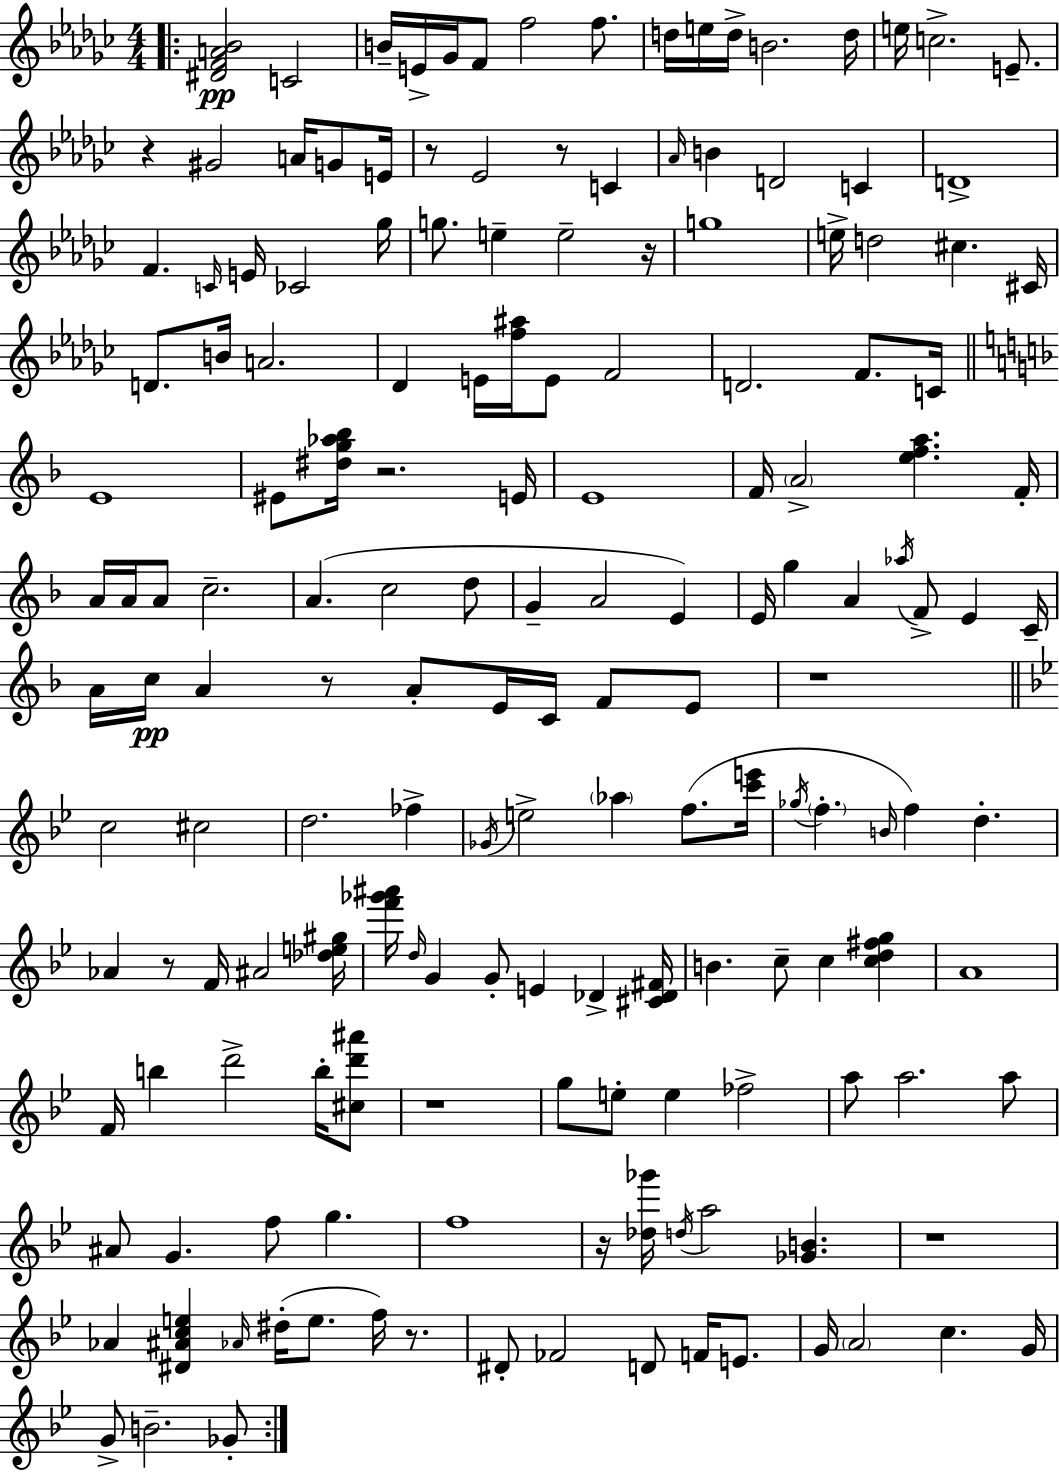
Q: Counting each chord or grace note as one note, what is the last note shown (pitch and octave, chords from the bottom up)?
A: Gb4